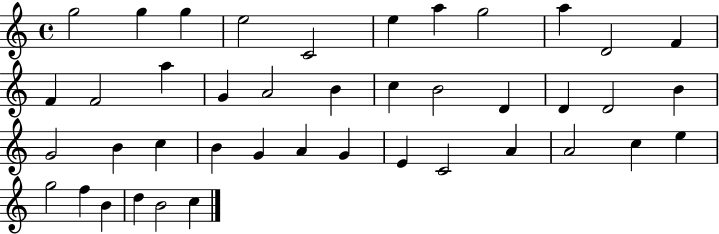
X:1
T:
M:C
L:1/8
K:C
g4 g2 g2 | e4 C4 | e2 a2 g4 | a2 D4 F2 |
F2 F4 a2 | G2 A4 B2 | c2 B4 D2 | D2 D4 B2 |
G4 B2 c2 | B2 G2 A2 G2 | E2 C4 A2 | A4 c2 e2 |
g4 f2 B2 | d2 B4 c2 |]